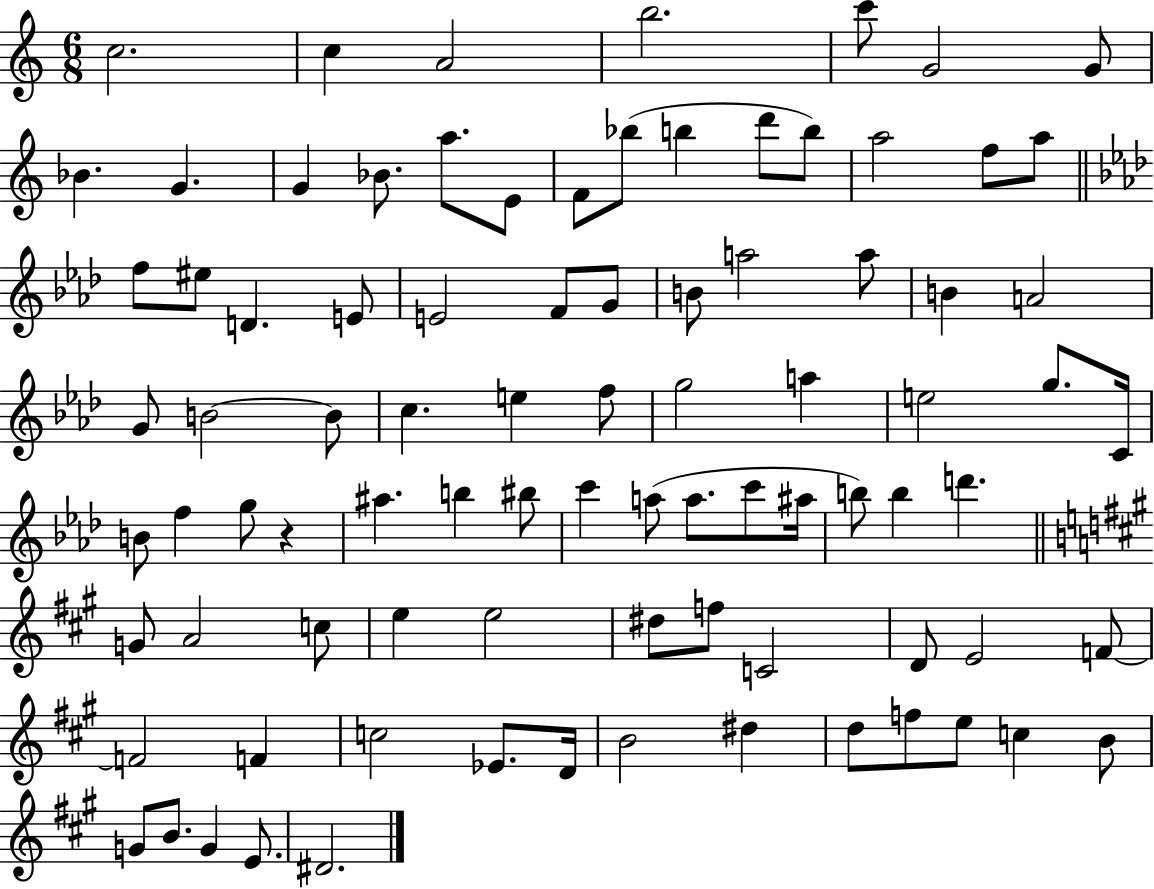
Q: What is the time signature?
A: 6/8